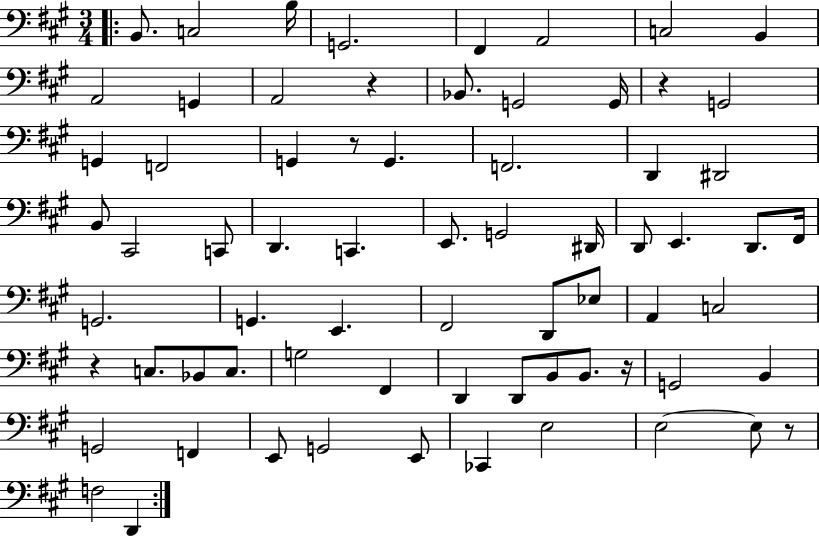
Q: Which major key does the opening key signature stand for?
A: A major